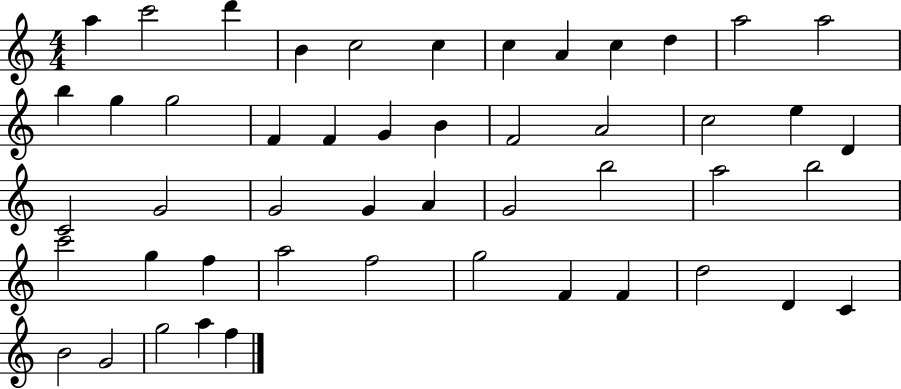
{
  \clef treble
  \numericTimeSignature
  \time 4/4
  \key c \major
  a''4 c'''2 d'''4 | b'4 c''2 c''4 | c''4 a'4 c''4 d''4 | a''2 a''2 | \break b''4 g''4 g''2 | f'4 f'4 g'4 b'4 | f'2 a'2 | c''2 e''4 d'4 | \break c'2 g'2 | g'2 g'4 a'4 | g'2 b''2 | a''2 b''2 | \break c'''2 g''4 f''4 | a''2 f''2 | g''2 f'4 f'4 | d''2 d'4 c'4 | \break b'2 g'2 | g''2 a''4 f''4 | \bar "|."
}